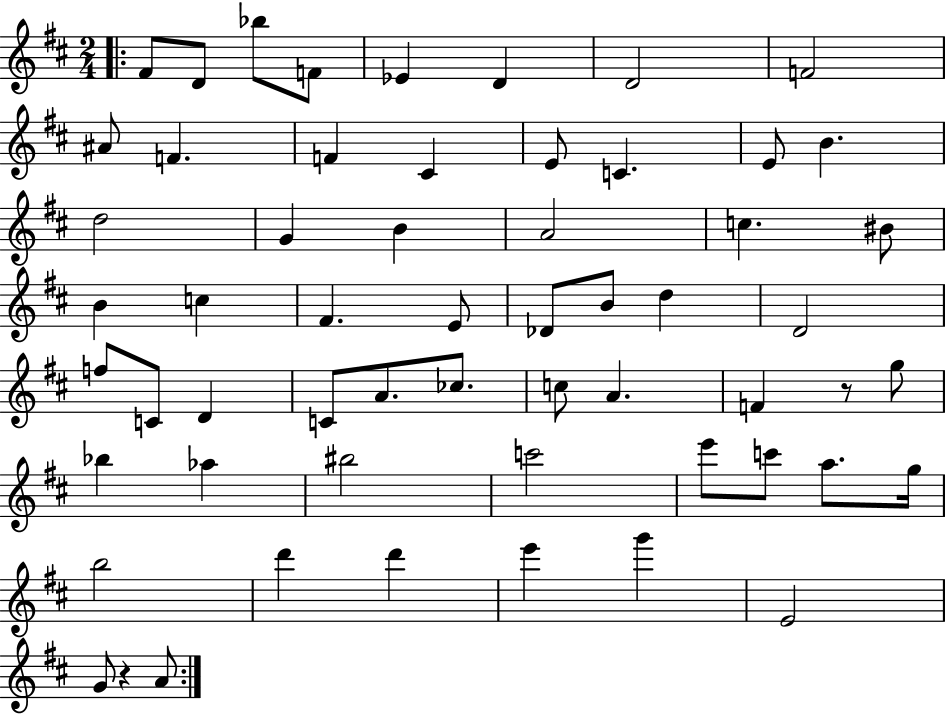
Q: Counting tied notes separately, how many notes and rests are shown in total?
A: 58